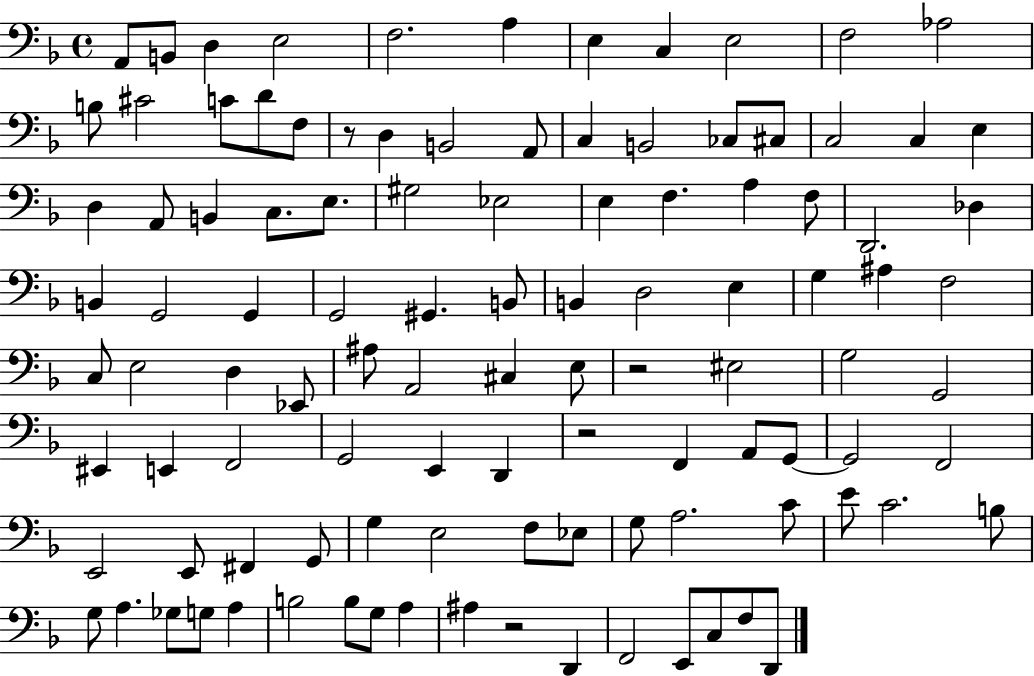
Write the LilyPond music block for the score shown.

{
  \clef bass
  \time 4/4
  \defaultTimeSignature
  \key f \major
  a,8 b,8 d4 e2 | f2. a4 | e4 c4 e2 | f2 aes2 | \break b8 cis'2 c'8 d'8 f8 | r8 d4 b,2 a,8 | c4 b,2 ces8 cis8 | c2 c4 e4 | \break d4 a,8 b,4 c8. e8. | gis2 ees2 | e4 f4. a4 f8 | d,2. des4 | \break b,4 g,2 g,4 | g,2 gis,4. b,8 | b,4 d2 e4 | g4 ais4 f2 | \break c8 e2 d4 ees,8 | ais8 a,2 cis4 e8 | r2 eis2 | g2 g,2 | \break eis,4 e,4 f,2 | g,2 e,4 d,4 | r2 f,4 a,8 g,8~ | g,2 f,2 | \break e,2 e,8 fis,4 g,8 | g4 e2 f8 ees8 | g8 a2. c'8 | e'8 c'2. b8 | \break g8 a4. ges8 g8 a4 | b2 b8 g8 a4 | ais4 r2 d,4 | f,2 e,8 c8 f8 d,8 | \break \bar "|."
}